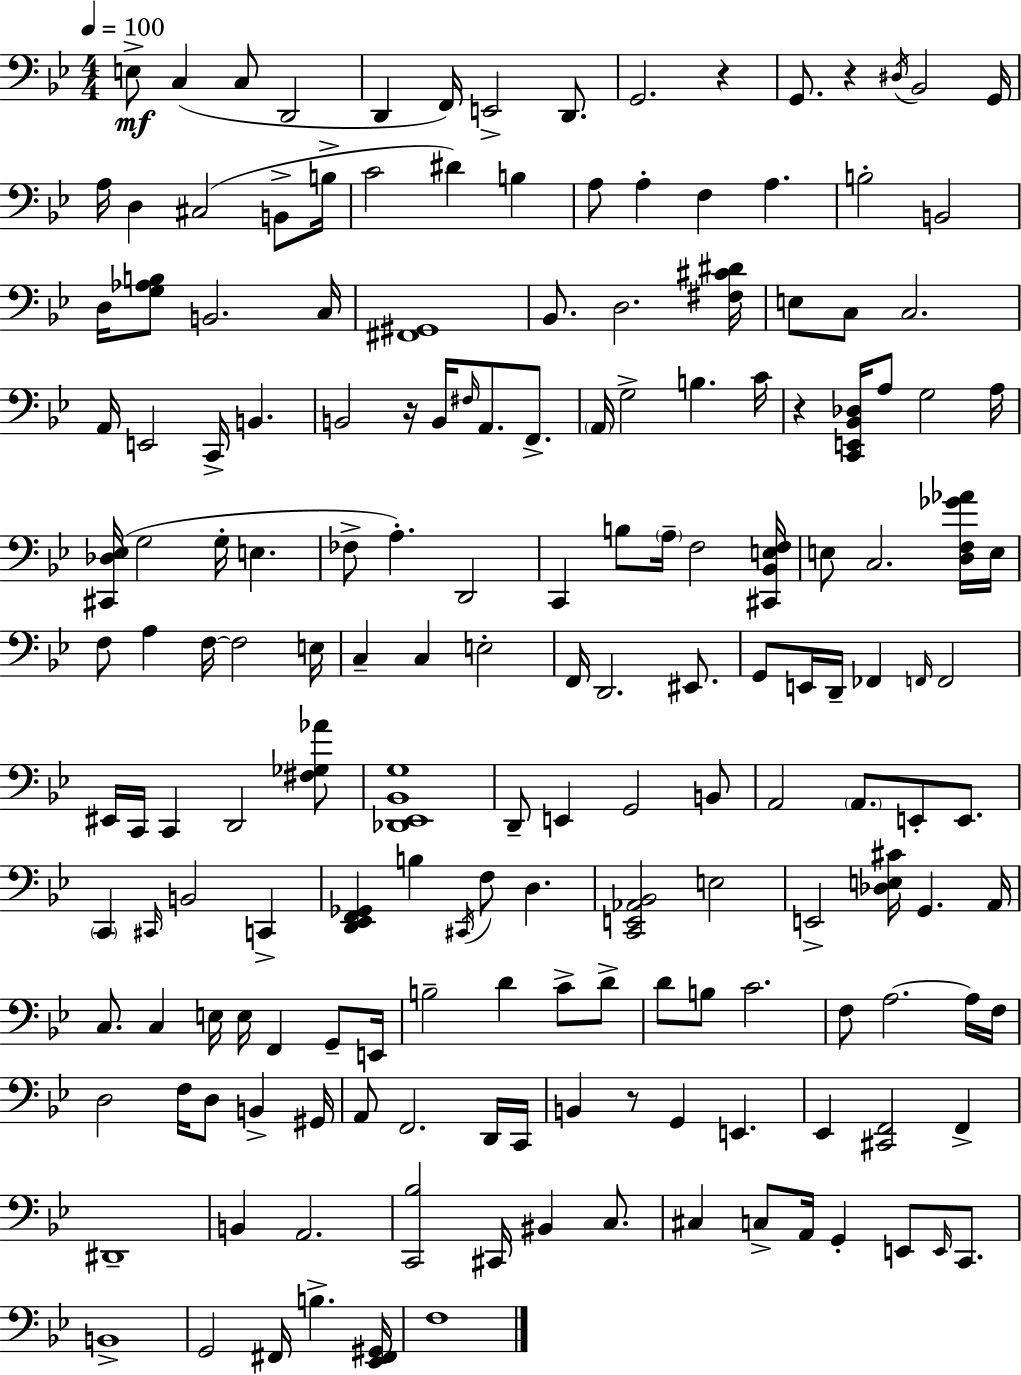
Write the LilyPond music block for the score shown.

{
  \clef bass
  \numericTimeSignature
  \time 4/4
  \key bes \major
  \tempo 4 = 100
  e8->\mf c4( c8 d,2 | d,4 f,16) e,2-> d,8. | g,2. r4 | g,8. r4 \acciaccatura { dis16 } bes,2 g,16 | \break a16 d4 cis2( b,8-> b16-> | c'2 dis'4) b4 | a8 a4-. f4 a4. | b2-. b,2 | \break d16 <g aes b>8 b,2. c16 | <fis, gis,>1 | bes,8. d2. <fis cis' dis'>16 | e8 c8 c2. | \break a,16 e,2 c,16-> b,4. | b,2 r16 b,16 \grace { fis16 } a,8. f,8.-> | \parenthesize a,16 g2-> b4. c'16 | r4 <c, e, bes, des>16 a8 g2 a16 | \break <cis, des ees>16( g2 g16-. e4. | fes8-> a4.-.) d,2 | c,4 b8 \parenthesize a16-- f2 <cis, bes, e f>16 | e8 c2. <d f ges' aes'>16 e16 | \break f8 a4 f16~ f2 e16 | c4-- c4 e2-. | f,16 d,2. eis,8. | g,8 e,16 d,16-- fes,4 \grace { f,16 } f,2 | \break eis,16 c,16 c,4 d,2 <fis ges aes'>8 | <des, ees, bes, g>1 | d,8-- e,4 g,2 b,8 | a,2 \parenthesize a,8. e,8-. e,8. | \break \parenthesize c,4 \grace { cis,16 } b,2 c,4-> | <d, ees, f, ges,>4 b4 \acciaccatura { cis,16 } f8 d4. | <c, e, aes, bes,>2 e2 | e,2-> <des e cis'>16 g,4. a,16 | \break c8. c4 e16 e16 f,4 g,8-- e,16 | b2-- d'4 c'8-> d'8-> | d'8 b8 c'2. | f8 a2.~ a16 f16 | \break d2 f16 d8 b,4-> gis,16 | a,8 f,2. d,16 c,16 | b,4 r8 g,4 e,4. | ees,4 <cis, f,>2 f,4-> | \break dis,1-- | b,4 a,2. | <c, bes>2 cis,16 bis,4 c8. | cis4 c8-> a,16 g,4-. e,8 \grace { e,16 } c,8. | \break b,1-> | g,2 fis,16 b4.-> <ees, fis, gis,>16 | f1 | \bar "|."
}